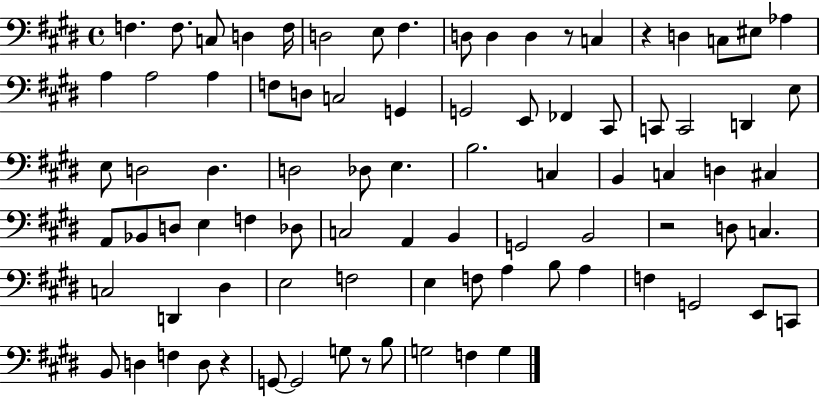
{
  \clef bass
  \time 4/4
  \defaultTimeSignature
  \key e \major
  f4. f8. c8 d4 f16 | d2 e8 fis4. | d8 d4 d4 r8 c4 | r4 d4 c8 eis8 aes4 | \break a4 a2 a4 | f8 d8 c2 g,4 | g,2 e,8 fes,4 cis,8 | c,8 c,2 d,4 e8 | \break e8 d2 d4. | d2 des8 e4. | b2. c4 | b,4 c4 d4 cis4 | \break a,8 bes,8 d8 e4 f4 des8 | c2 a,4 b,4 | g,2 b,2 | r2 d8 c4. | \break c2 d,4 dis4 | e2 f2 | e4 f8 a4 b8 a4 | f4 g,2 e,8 c,8 | \break b,8 d4 f4 d8 r4 | g,8~ g,2 g8 r8 b8 | g2 f4 g4 | \bar "|."
}